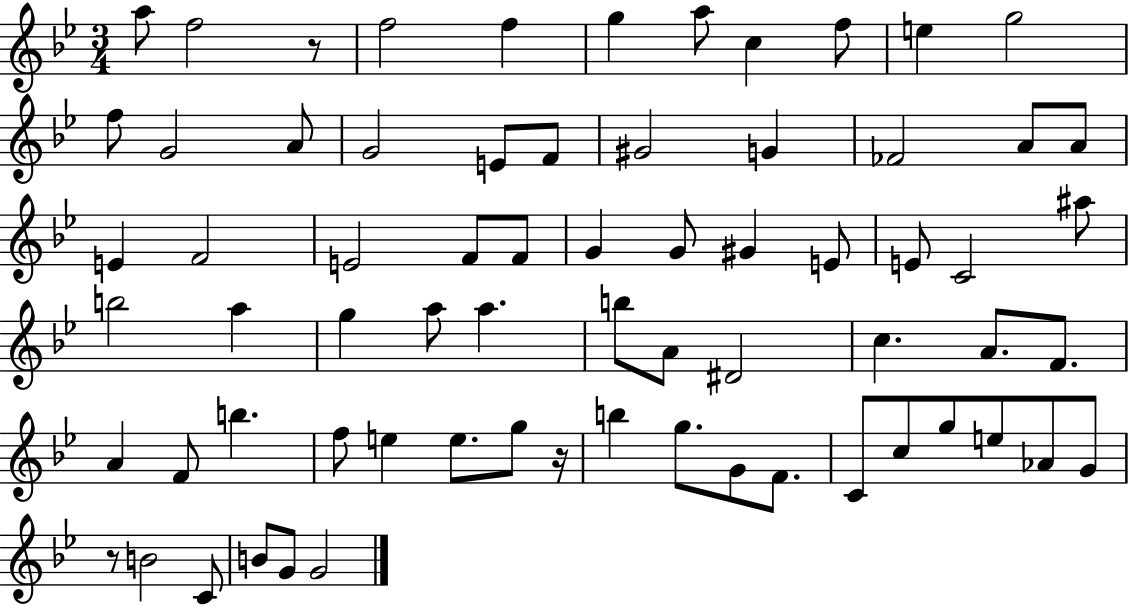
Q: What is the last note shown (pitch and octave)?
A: G4